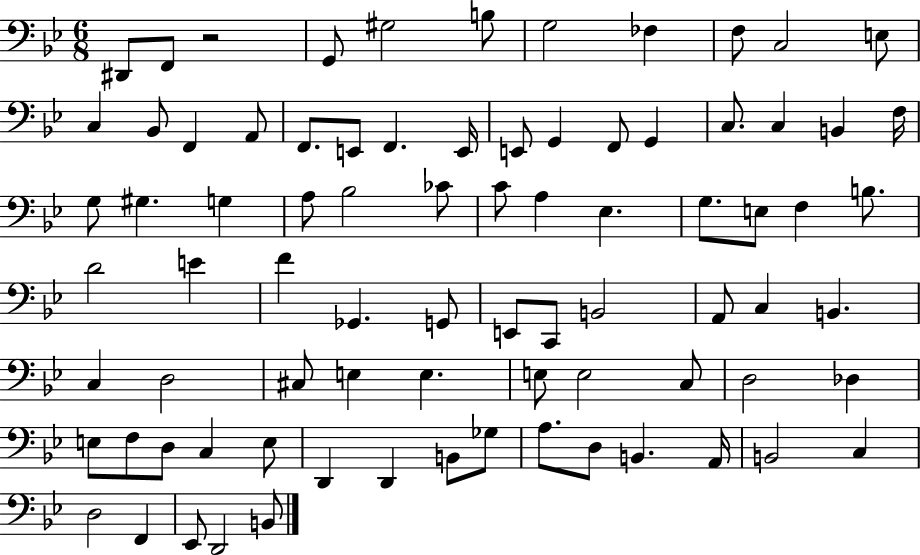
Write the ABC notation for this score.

X:1
T:
M:6/8
L:1/8
K:Bb clef=bass
^D,, F,, z4 | G,, ^G,4 =B, | G,4 _F,2 | F, C,4 =E, |
C,2 B,, F,,2 A,, | F,,3/2 =E,, F,,3 =E,,/2 | =E,, G,,2 F,, G,,2 | C,3/2 C,2 =B,,2 F,/2 |
G, ^G,3 =G,2 | A, B,4 _C | C A,2 E,3 | G,3/2 =E, F,2 =B,3/2 |
D4 =E2 | F2 _G,,3 =G,, | =E,, C,, =B,,4 | A,, C,2 =B,,3 |
C,2 D,4 | ^C, =E,2 =E,3 | =E, =E,4 C, | D,4 _D,2 |
=E, F, D, C,2 =E, | D,,2 D,,2 =B,, _G, | A,3/2 D, =B,,3 A,,/2 | =B,,4 C,2 |
D,4 F,,2 | E,, D,,4 =B,, |]